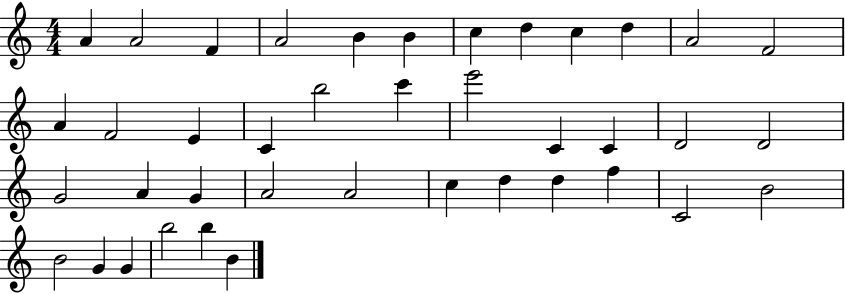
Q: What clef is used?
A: treble